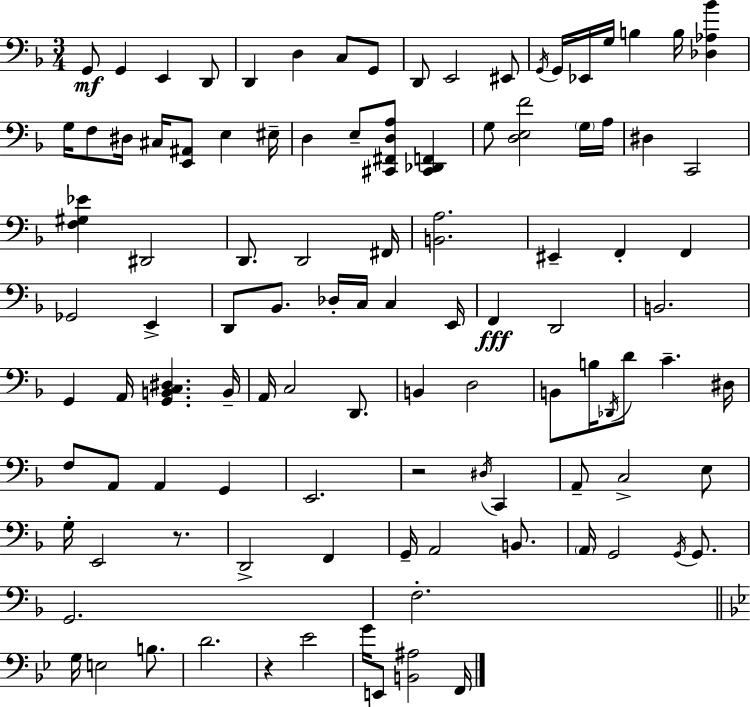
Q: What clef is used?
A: bass